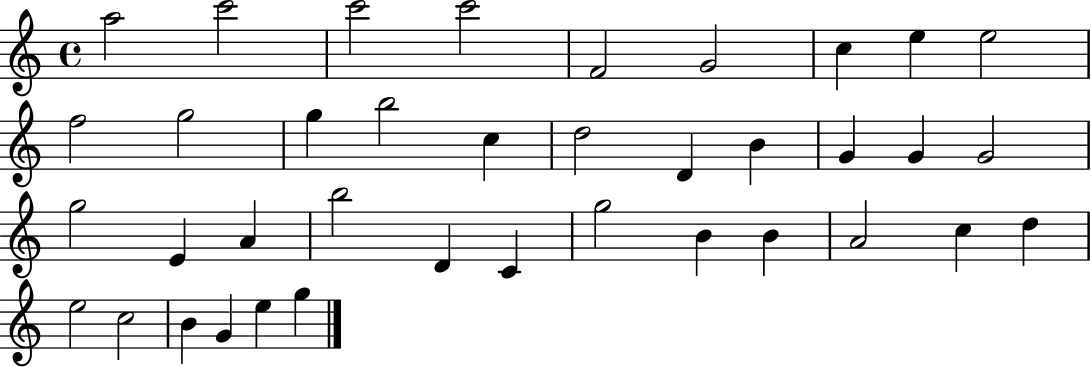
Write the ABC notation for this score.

X:1
T:
M:C
L:1/8
K:C
a4 c'4 | c'4 c'4 | F4 G4 | c2 e2 e4 |
f4 g4 | g2 b4 c2 | d4 D2 B2 | G2 G2 G4 |
g4 E2 A2 | b4 D2 C2 | g4 B2 B2 | A4 c2 d2 |
e4 c4 | B2 G2 e2 g2 |]